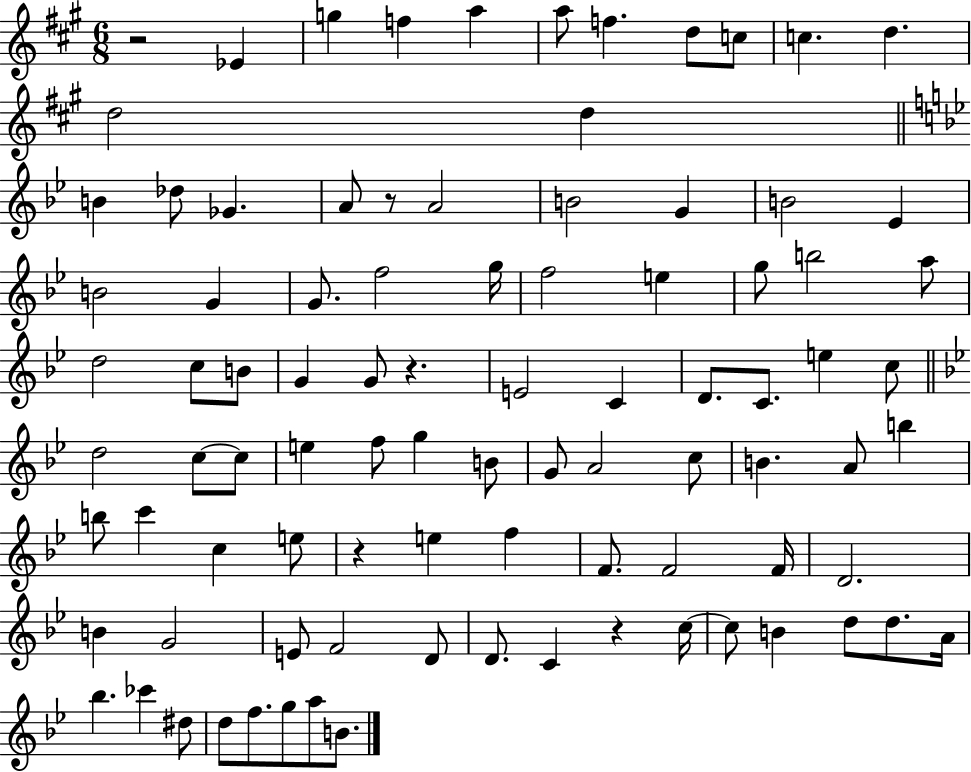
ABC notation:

X:1
T:
M:6/8
L:1/8
K:A
z4 _E2 | =g2 =f2 a2 | a =f3 d =c | =c3 d3 |
d4 d2 ||
K:Bb
=B2 _d _G3 | A z A4 | =B4 G2 | =B4 E2 |
=B4 G2 | G3/2 f4 g/2 | f4 =e2 | g =b4 a |
d4 c =B | G2 G z3 | =E4 C2 | D3/2 C3/2 =e2 c ||
K:Gm
d4 c- c | =e2 f g2 =B | G A4 c | =B3 A =b2 |
=b c'2 c2 =e | z2 =e2 f2 | F3/2 F4 F/2 | D6 |
=B2 G4 | =E F4 D | D3/2 C2 z2 c/2- | c =B2 d d3/2 A/2 |
b3 _c'2 ^d | d f3/2 g a =B3/2 |]